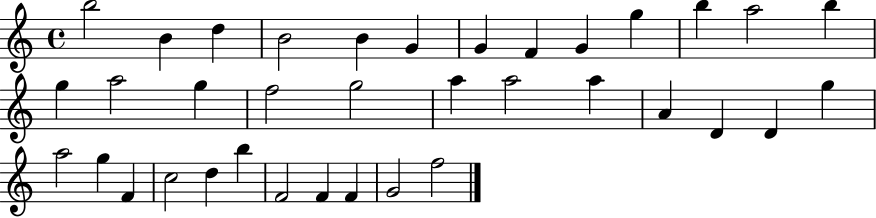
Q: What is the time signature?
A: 4/4